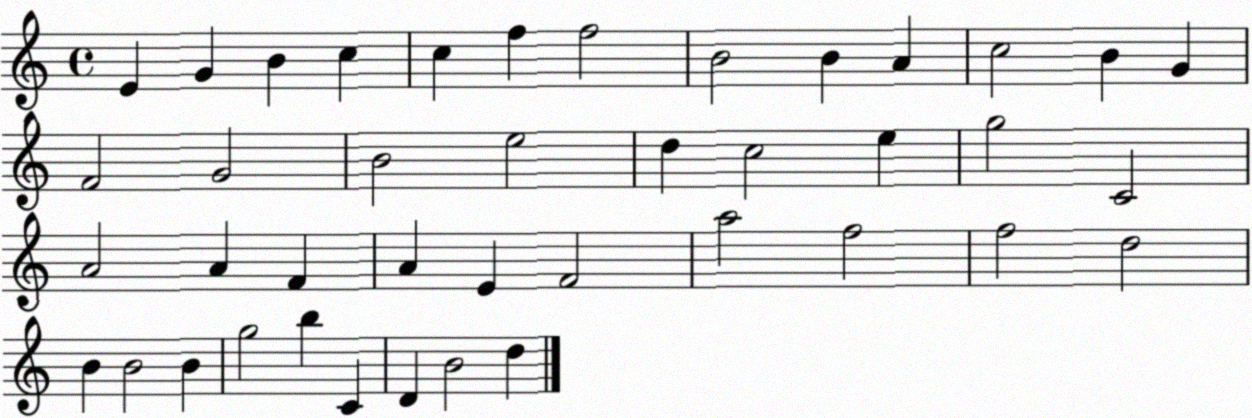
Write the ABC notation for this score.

X:1
T:
M:C
L:1/8
K:C
E2 G2 B2 c2 | c2 f2 f4 | B4 B2 A2 | c4 B2 G2 |
F4 G4 | B4 e4 | d2 c4 e2 | g4 C4 |
A4 A2 F2 | A2 E2 F4 | a4 f4 | f4 d4 |
B2 B4 B2 | g4 b2 C2 | D2 B4 d2 |]